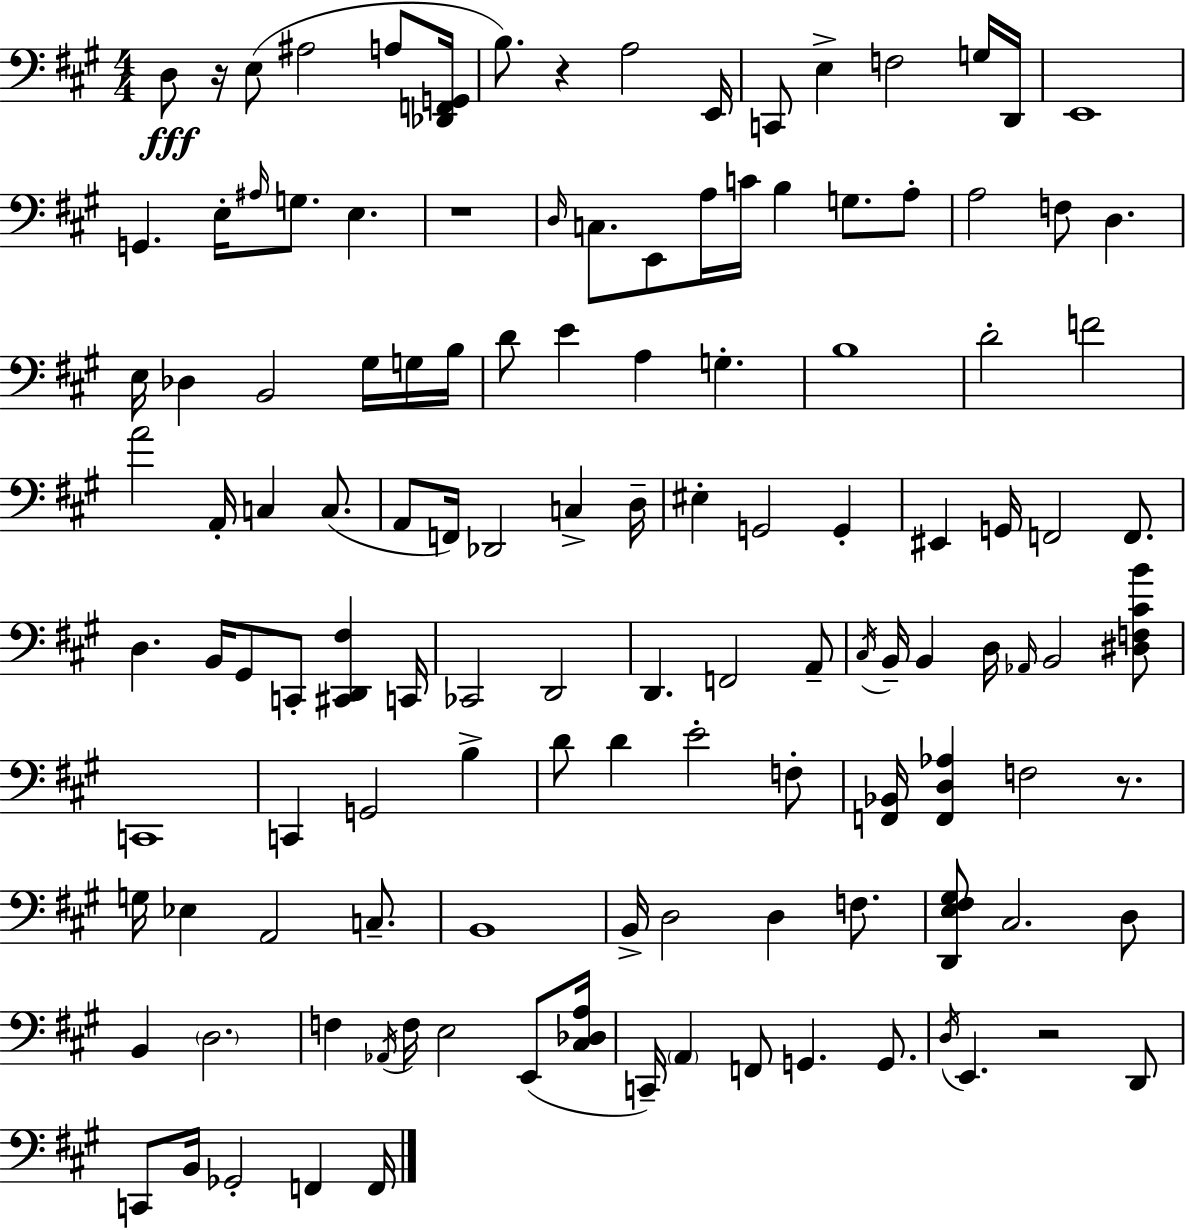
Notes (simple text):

D3/e R/s E3/e A#3/h A3/e [Db2,F2,G2]/s B3/e. R/q A3/h E2/s C2/e E3/q F3/h G3/s D2/s E2/w G2/q. E3/s {A#3/s} G3/e. E3/q. R/w {D3/s} C3/e. E2/e A3/s C4/s B3/q G3/e. A3/e A3/h F3/e D3/q. E3/s Db3/q B2/h G#3/s G3/s B3/s D4/e E4/q A3/q G3/q. B3/w D4/h F4/h A4/h A2/s C3/q C3/e. A2/e F2/s Db2/h C3/q D3/s E#3/q G2/h G2/q E#2/q G2/s F2/h F2/e. D3/q. B2/s G#2/e C2/e [C#2,D2,F#3]/q C2/s Cb2/h D2/h D2/q. F2/h A2/e {C#3/s} B2/s B2/q D3/s {Ab2/s} B2/h [D#3,F3,C#4,B4]/e C2/w C2/q G2/h B3/q D4/e D4/q E4/h F3/e [F2,Bb2]/s [F2,D3,Ab3]/q F3/h R/e. G3/s Eb3/q A2/h C3/e. B2/w B2/s D3/h D3/q F3/e. [D2,E3,F#3,G#3]/e C#3/h. D3/e B2/q D3/h. F3/q {Ab2/s} F3/s E3/h E2/e [C#3,Db3,A3]/s C2/s A2/q F2/e G2/q. G2/e. {D3/s} E2/q. R/h D2/e C2/e B2/s Gb2/h F2/q F2/s